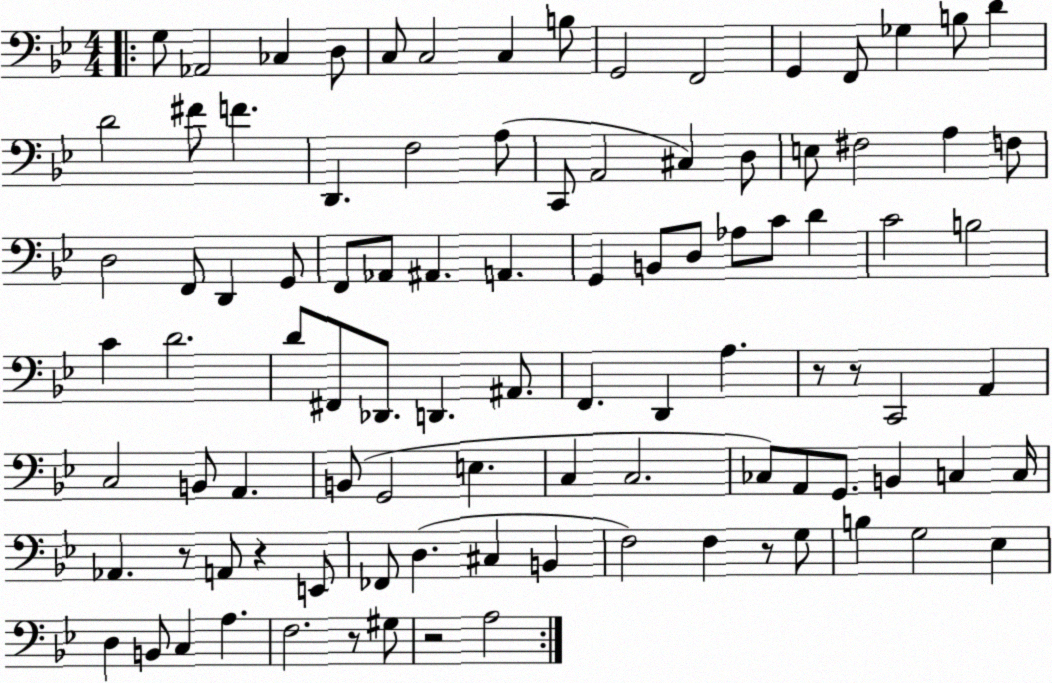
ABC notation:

X:1
T:
M:4/4
L:1/8
K:Bb clef=bass
|: G, _A,,4 _C,2 D, | C, C,4 C,2 =B, | G,,4 F,,4 | G,,2 F,, _G,2 =B, D2 |
D4 ^F =F3 | D,,3 F,4 (A, | C,, A,,4 ^C,2) D, | =E, ^F,4 A,2 =F, |
D,4 F,, D,,2 G,, | F,, _A,, ^A,,3 =A,,3 | G,,2 =B,, D, _A, C D2 | C4 =B,4 |
C2 D6 | D ^F,, _D,,3/2 =D,,3 ^A,,3/2 | F,,3 D,,2 A,3 | z z C,,4 A,,2 |
C,4 =B,, A,,3 | (=B,, G,,4 =E,3 | C,2 C,6 | _C,) A,, G,,3/2 =B,,2 =C,2 =C,/2 |
_A,,3 z =A,, z2 =E,, | _F,, (D,3 ^C,2 =B,,2 | F,4) F,2 z G, | =B,2 G,4 E,2 |
D,2 =B,, C,2 A,3 | F,6 z ^G, | z4 A,4 :|